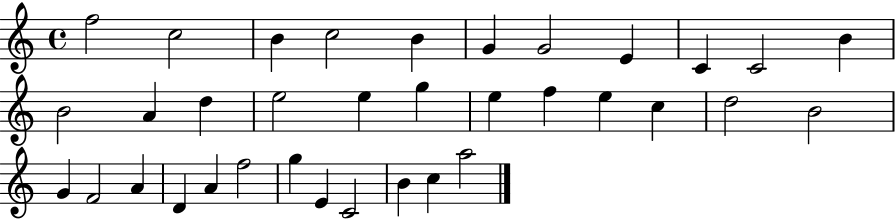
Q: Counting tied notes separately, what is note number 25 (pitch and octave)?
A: F4